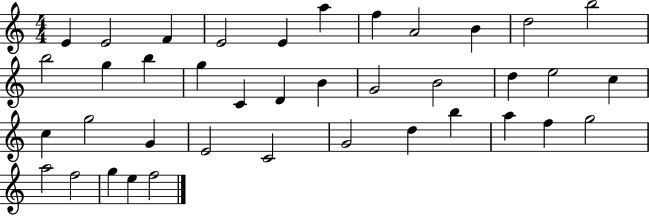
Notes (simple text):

E4/q E4/h F4/q E4/h E4/q A5/q F5/q A4/h B4/q D5/h B5/h B5/h G5/q B5/q G5/q C4/q D4/q B4/q G4/h B4/h D5/q E5/h C5/q C5/q G5/h G4/q E4/h C4/h G4/h D5/q B5/q A5/q F5/q G5/h A5/h F5/h G5/q E5/q F5/h